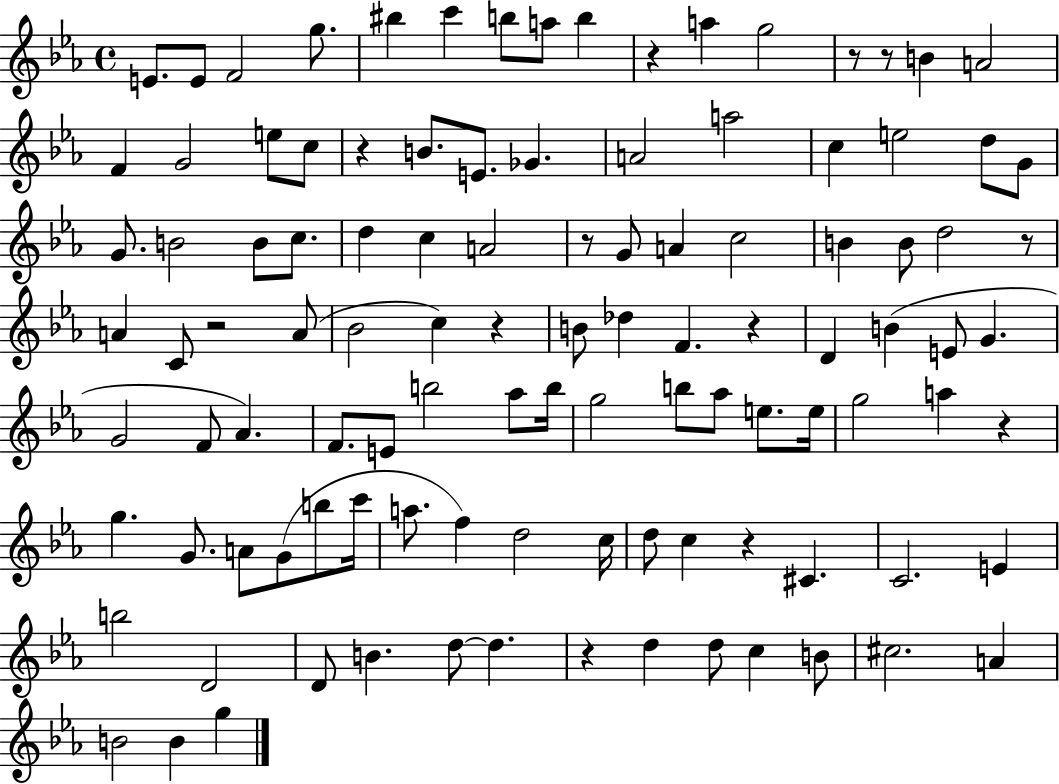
E4/e. E4/e F4/h G5/e. B#5/q C6/q B5/e A5/e B5/q R/q A5/q G5/h R/e R/e B4/q A4/h F4/q G4/h E5/e C5/e R/q B4/e. E4/e. Gb4/q. A4/h A5/h C5/q E5/h D5/e G4/e G4/e. B4/h B4/e C5/e. D5/q C5/q A4/h R/e G4/e A4/q C5/h B4/q B4/e D5/h R/e A4/q C4/e R/h A4/e Bb4/h C5/q R/q B4/e Db5/q F4/q. R/q D4/q B4/q E4/e G4/q. G4/h F4/e Ab4/q. F4/e. E4/e B5/h Ab5/e B5/s G5/h B5/e Ab5/e E5/e. E5/s G5/h A5/q R/q G5/q. G4/e. A4/e G4/e B5/e C6/s A5/e. F5/q D5/h C5/s D5/e C5/q R/q C#4/q. C4/h. E4/q B5/h D4/h D4/e B4/q. D5/e D5/q. R/q D5/q D5/e C5/q B4/e C#5/h. A4/q B4/h B4/q G5/q